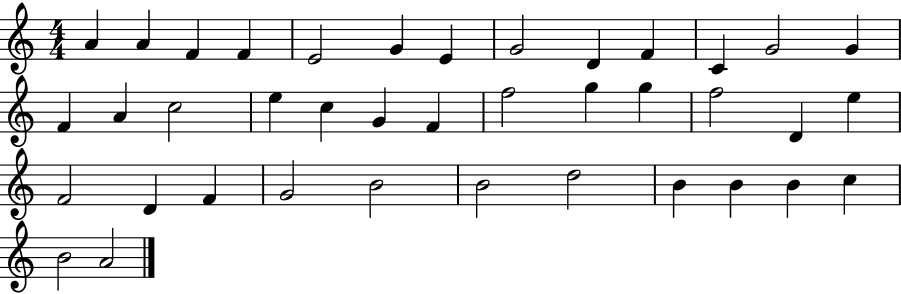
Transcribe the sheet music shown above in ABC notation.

X:1
T:
M:4/4
L:1/8
K:C
A2 A2 F2 F2 | E4 G2 E2 | G4 D2 F2 | C2 G4 G2 |
F2 A2 c4 | e2 c2 G2 F2 | f4 g2 g2 | f4 D2 e2 |
F4 D2 F2 | G4 B4 | B4 d4 | B2 B2 B2 c2 |
B4 A4 |]